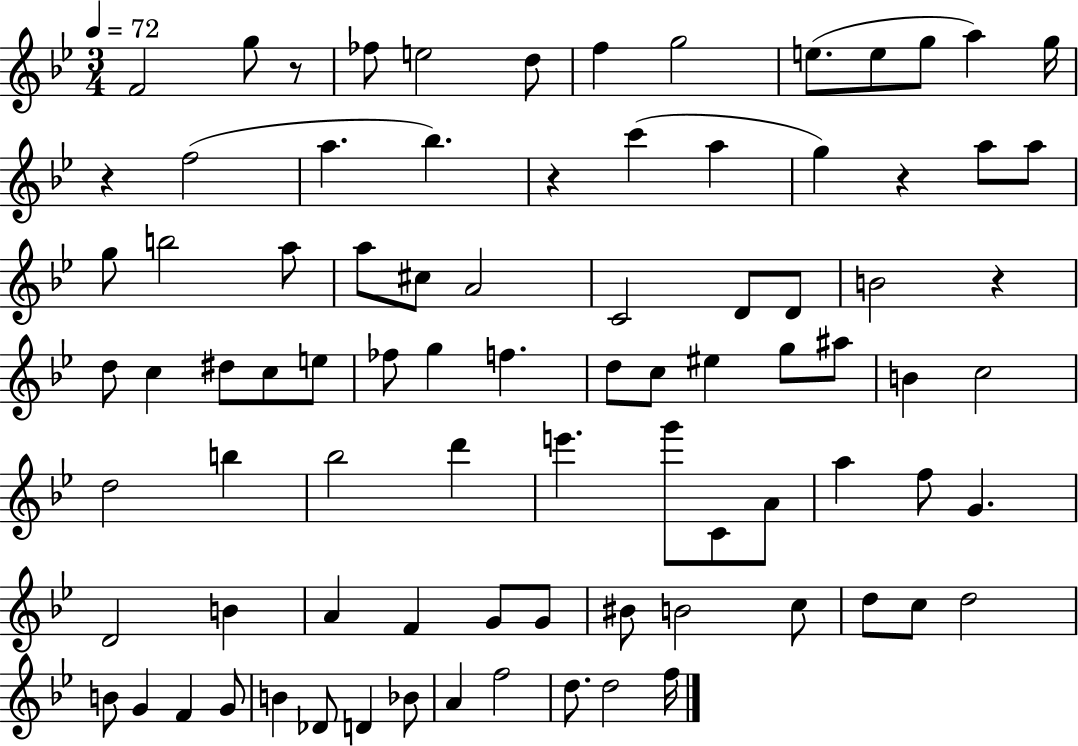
{
  \clef treble
  \numericTimeSignature
  \time 3/4
  \key bes \major
  \tempo 4 = 72
  f'2 g''8 r8 | fes''8 e''2 d''8 | f''4 g''2 | e''8.( e''8 g''8 a''4) g''16 | \break r4 f''2( | a''4. bes''4.) | r4 c'''4( a''4 | g''4) r4 a''8 a''8 | \break g''8 b''2 a''8 | a''8 cis''8 a'2 | c'2 d'8 d'8 | b'2 r4 | \break d''8 c''4 dis''8 c''8 e''8 | fes''8 g''4 f''4. | d''8 c''8 eis''4 g''8 ais''8 | b'4 c''2 | \break d''2 b''4 | bes''2 d'''4 | e'''4. g'''8 c'8 a'8 | a''4 f''8 g'4. | \break d'2 b'4 | a'4 f'4 g'8 g'8 | bis'8 b'2 c''8 | d''8 c''8 d''2 | \break b'8 g'4 f'4 g'8 | b'4 des'8 d'4 bes'8 | a'4 f''2 | d''8. d''2 f''16 | \break \bar "|."
}